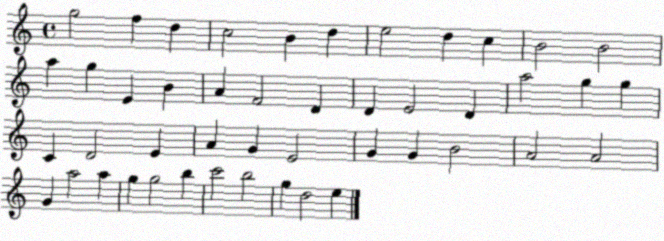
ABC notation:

X:1
T:
M:C
L:1/8
K:C
g4 f2 d2 | c4 B2 d2 | e4 d2 c2 | B4 B4 |
a2 g2 E2 B2 | A2 F4 D2 | D2 E4 D2 | a4 g2 g2 |
C2 D4 E2 | A2 G2 E4 | G2 G2 B4 | A4 A4 |
G2 a4 a2 | g2 g4 b2 | c'4 b4 | g2 d4 e2 |]